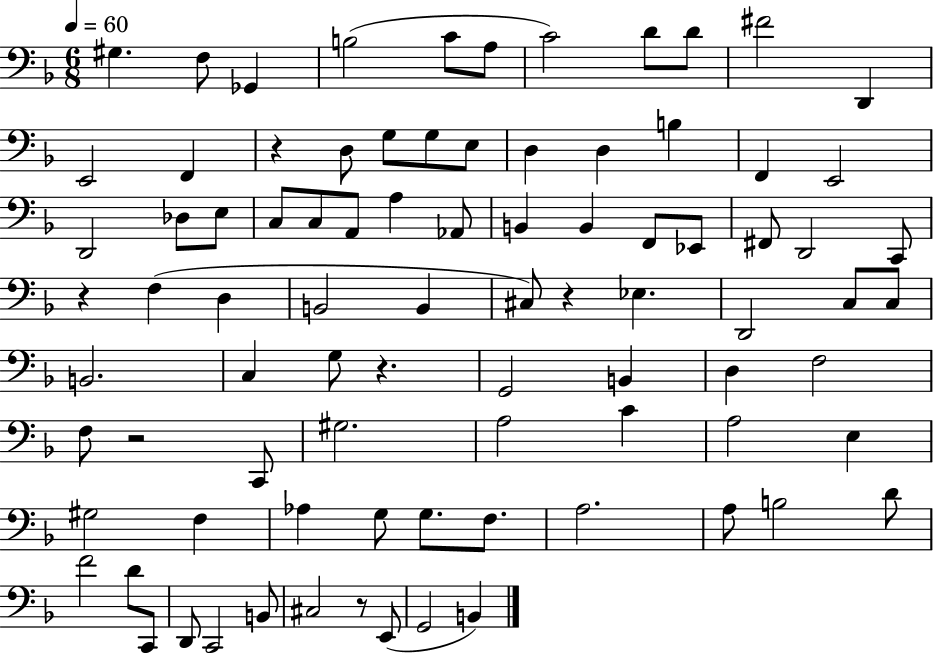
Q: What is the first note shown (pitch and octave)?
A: G#3